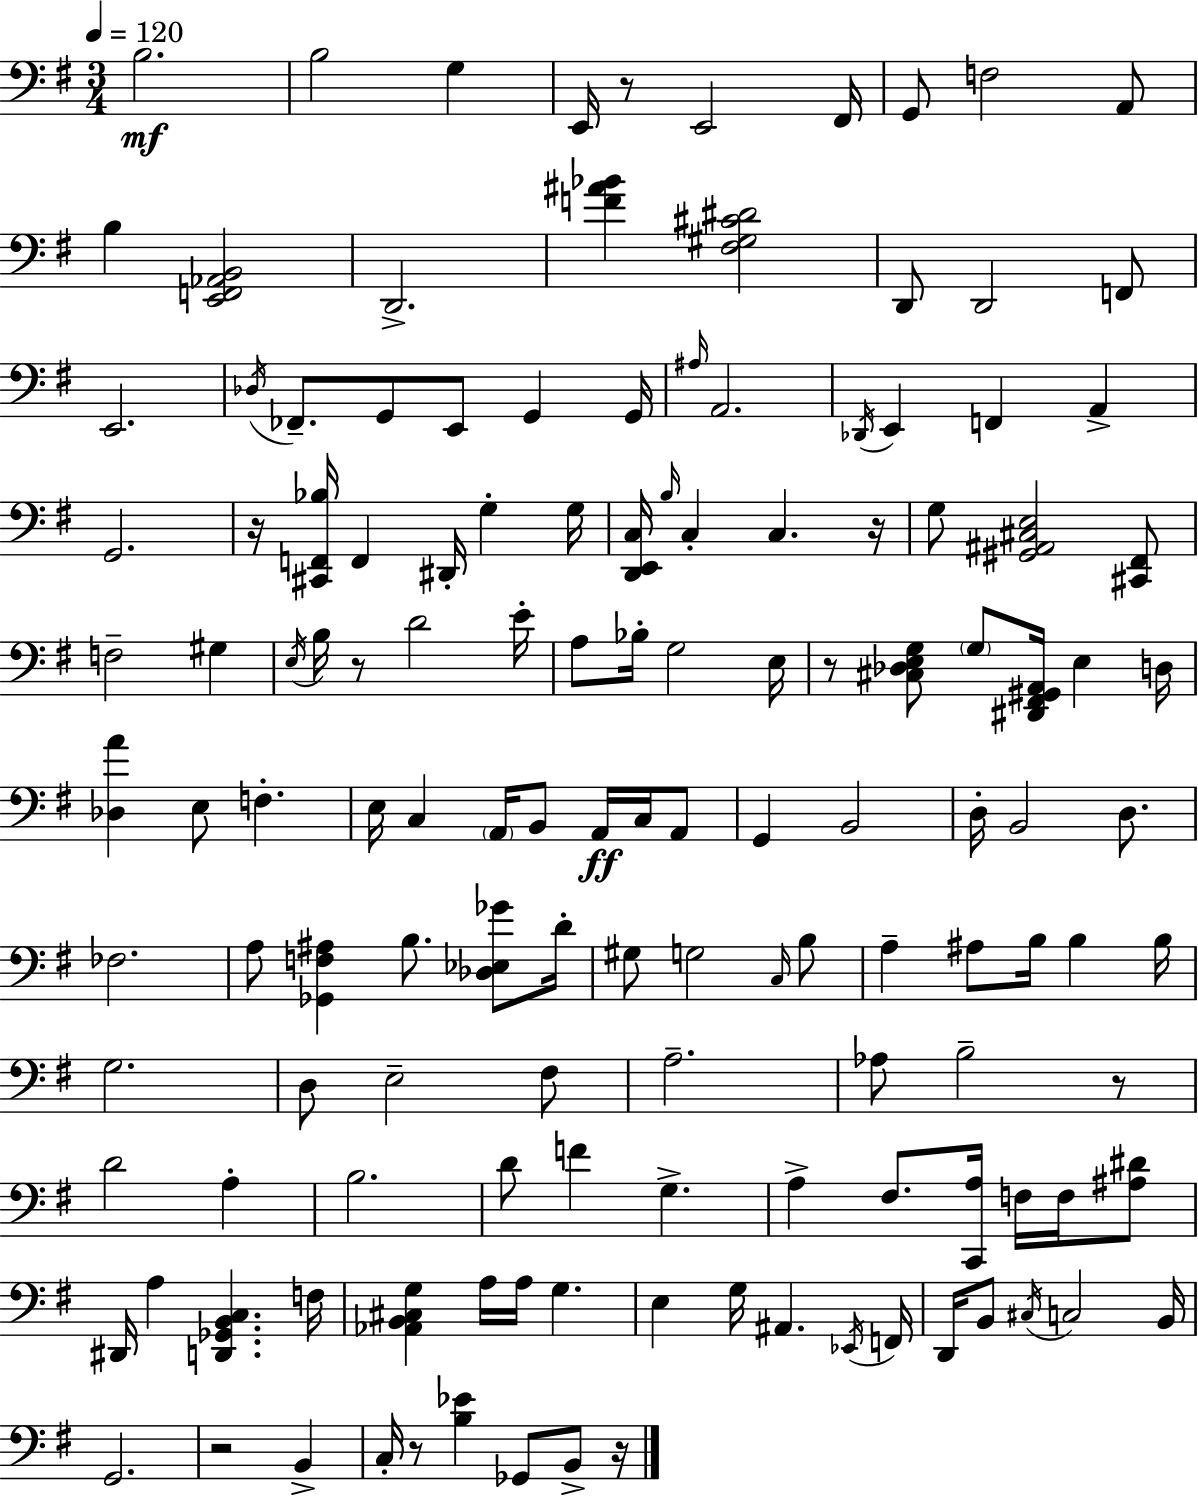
X:1
T:
M:3/4
L:1/8
Q:1/4=120
K:G clef=bass
!mf!B,6 | B,4 G,2 | E,,/2 z E,,4 F,,/2 | G,, =F,4 A,, |
B,2 [E,,=F,,_A,,B,,]4 | !accent!D,,6 | [=F^A_B]2 [^F,^G,^C^D]4 | D,, D,,4 =F,, |
E,,6 | {/_D,/2} !tenuto!_F,,3/2 G,, E,, G,,2 G,,/2 | {^A,/2} =A,,6 | {/_D,,/2} E,,2 =F,,2 !accent!A,,2 |
G,,6 | z/2 [^C,,=F,,_B,]/2 =F,,2 .^D,,/2 .G,2 G,/2 | [D,,E,,C,]/2 {B,/2} .C,2 C,3 z/2 | G, [^G,,^A,,^C,E,]4 [^C,,F,,] |
!tenuto!=F,4 ^G,2 | {/E,/2} B,/2 z D4 .E/2 | A, ._B,/2 G,4 E,/2 | z [^C,_D,E,G,] G, [^D,,F,,^G,,A,,]/2 E,2 =D,/2 |
[_D,A]2 E, .=F,3 | E,/2 C,2 A,,/2 B,, !ff!A,,/2 C,/2 A,, | G,,2 B,,4 | .D,/2 B,,4 D,3/2 |
_F,6 | A, [_G,,=F,^A,]2 B,3/2 [_D,_E,_G] .=D/2 | ^G, =G,4 {C,/2} B, | !tenuto!A,2 ^A, B,/2 B,2 B,/2 |
G,6 | D, !tenuto!E,4 F, | !tenuto!A,6 | _A, !tenuto!B,4 z |
D4 .A,2 | B,6 | D =F2 !accent!G,3 | !accent!A,2 F,3/2 [C,,A,]/2 =F,/2 =F,/2 [^A,^D] |
^D,,/2 A,2 [=D,,_G,,B,,C,]3 =F,/2 | [_A,,B,,^C,G,]2 =A,/2 =A,/2 G,3 | E,2 G,/2 ^A,,3 {/_E,,/2} =F,,/2 | D,,/2 B,, {/^C,/2} =C,4 B,,/2 |
G,,6 | z4 !accent!B,,2 | .C,/2 z [B,_E]2 _G,, !accent!B,, z/2 |]